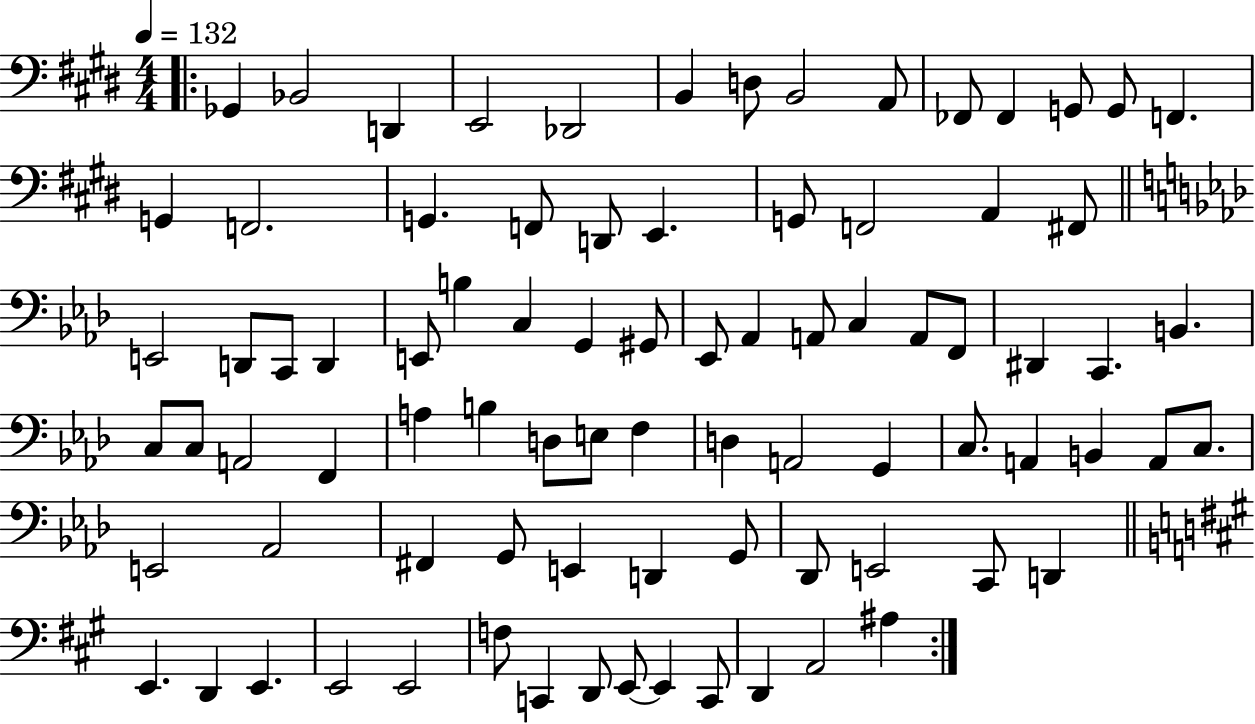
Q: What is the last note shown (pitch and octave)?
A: A#3